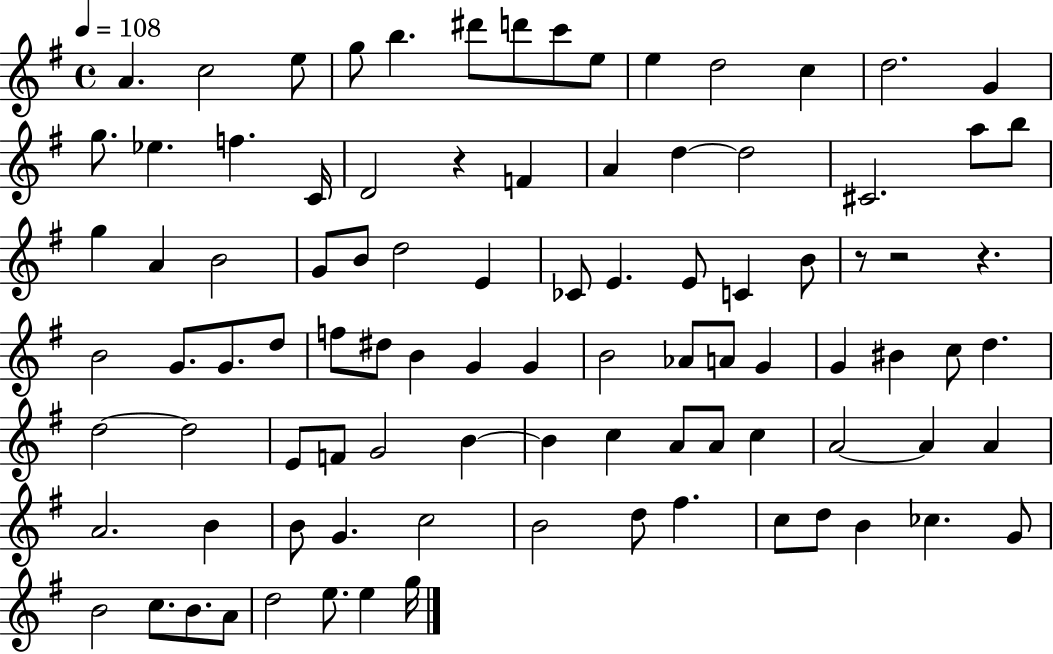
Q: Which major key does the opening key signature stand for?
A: G major